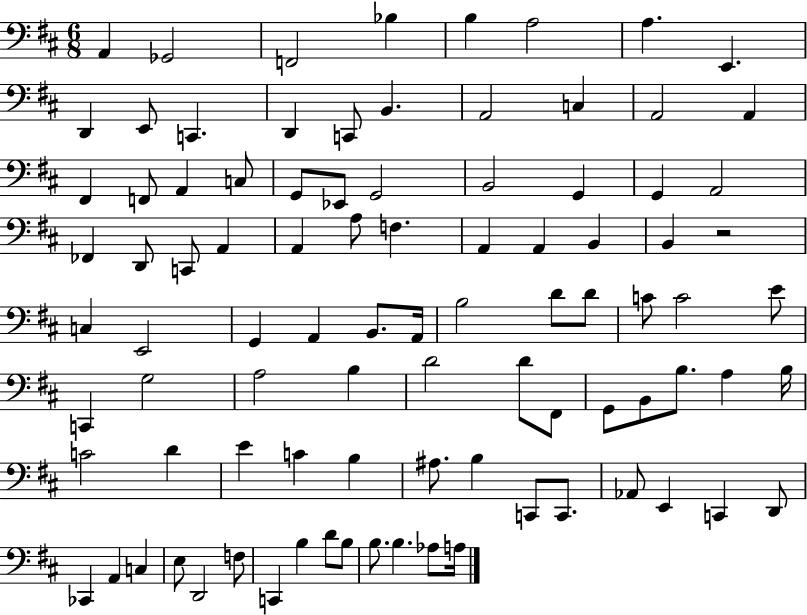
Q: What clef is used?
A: bass